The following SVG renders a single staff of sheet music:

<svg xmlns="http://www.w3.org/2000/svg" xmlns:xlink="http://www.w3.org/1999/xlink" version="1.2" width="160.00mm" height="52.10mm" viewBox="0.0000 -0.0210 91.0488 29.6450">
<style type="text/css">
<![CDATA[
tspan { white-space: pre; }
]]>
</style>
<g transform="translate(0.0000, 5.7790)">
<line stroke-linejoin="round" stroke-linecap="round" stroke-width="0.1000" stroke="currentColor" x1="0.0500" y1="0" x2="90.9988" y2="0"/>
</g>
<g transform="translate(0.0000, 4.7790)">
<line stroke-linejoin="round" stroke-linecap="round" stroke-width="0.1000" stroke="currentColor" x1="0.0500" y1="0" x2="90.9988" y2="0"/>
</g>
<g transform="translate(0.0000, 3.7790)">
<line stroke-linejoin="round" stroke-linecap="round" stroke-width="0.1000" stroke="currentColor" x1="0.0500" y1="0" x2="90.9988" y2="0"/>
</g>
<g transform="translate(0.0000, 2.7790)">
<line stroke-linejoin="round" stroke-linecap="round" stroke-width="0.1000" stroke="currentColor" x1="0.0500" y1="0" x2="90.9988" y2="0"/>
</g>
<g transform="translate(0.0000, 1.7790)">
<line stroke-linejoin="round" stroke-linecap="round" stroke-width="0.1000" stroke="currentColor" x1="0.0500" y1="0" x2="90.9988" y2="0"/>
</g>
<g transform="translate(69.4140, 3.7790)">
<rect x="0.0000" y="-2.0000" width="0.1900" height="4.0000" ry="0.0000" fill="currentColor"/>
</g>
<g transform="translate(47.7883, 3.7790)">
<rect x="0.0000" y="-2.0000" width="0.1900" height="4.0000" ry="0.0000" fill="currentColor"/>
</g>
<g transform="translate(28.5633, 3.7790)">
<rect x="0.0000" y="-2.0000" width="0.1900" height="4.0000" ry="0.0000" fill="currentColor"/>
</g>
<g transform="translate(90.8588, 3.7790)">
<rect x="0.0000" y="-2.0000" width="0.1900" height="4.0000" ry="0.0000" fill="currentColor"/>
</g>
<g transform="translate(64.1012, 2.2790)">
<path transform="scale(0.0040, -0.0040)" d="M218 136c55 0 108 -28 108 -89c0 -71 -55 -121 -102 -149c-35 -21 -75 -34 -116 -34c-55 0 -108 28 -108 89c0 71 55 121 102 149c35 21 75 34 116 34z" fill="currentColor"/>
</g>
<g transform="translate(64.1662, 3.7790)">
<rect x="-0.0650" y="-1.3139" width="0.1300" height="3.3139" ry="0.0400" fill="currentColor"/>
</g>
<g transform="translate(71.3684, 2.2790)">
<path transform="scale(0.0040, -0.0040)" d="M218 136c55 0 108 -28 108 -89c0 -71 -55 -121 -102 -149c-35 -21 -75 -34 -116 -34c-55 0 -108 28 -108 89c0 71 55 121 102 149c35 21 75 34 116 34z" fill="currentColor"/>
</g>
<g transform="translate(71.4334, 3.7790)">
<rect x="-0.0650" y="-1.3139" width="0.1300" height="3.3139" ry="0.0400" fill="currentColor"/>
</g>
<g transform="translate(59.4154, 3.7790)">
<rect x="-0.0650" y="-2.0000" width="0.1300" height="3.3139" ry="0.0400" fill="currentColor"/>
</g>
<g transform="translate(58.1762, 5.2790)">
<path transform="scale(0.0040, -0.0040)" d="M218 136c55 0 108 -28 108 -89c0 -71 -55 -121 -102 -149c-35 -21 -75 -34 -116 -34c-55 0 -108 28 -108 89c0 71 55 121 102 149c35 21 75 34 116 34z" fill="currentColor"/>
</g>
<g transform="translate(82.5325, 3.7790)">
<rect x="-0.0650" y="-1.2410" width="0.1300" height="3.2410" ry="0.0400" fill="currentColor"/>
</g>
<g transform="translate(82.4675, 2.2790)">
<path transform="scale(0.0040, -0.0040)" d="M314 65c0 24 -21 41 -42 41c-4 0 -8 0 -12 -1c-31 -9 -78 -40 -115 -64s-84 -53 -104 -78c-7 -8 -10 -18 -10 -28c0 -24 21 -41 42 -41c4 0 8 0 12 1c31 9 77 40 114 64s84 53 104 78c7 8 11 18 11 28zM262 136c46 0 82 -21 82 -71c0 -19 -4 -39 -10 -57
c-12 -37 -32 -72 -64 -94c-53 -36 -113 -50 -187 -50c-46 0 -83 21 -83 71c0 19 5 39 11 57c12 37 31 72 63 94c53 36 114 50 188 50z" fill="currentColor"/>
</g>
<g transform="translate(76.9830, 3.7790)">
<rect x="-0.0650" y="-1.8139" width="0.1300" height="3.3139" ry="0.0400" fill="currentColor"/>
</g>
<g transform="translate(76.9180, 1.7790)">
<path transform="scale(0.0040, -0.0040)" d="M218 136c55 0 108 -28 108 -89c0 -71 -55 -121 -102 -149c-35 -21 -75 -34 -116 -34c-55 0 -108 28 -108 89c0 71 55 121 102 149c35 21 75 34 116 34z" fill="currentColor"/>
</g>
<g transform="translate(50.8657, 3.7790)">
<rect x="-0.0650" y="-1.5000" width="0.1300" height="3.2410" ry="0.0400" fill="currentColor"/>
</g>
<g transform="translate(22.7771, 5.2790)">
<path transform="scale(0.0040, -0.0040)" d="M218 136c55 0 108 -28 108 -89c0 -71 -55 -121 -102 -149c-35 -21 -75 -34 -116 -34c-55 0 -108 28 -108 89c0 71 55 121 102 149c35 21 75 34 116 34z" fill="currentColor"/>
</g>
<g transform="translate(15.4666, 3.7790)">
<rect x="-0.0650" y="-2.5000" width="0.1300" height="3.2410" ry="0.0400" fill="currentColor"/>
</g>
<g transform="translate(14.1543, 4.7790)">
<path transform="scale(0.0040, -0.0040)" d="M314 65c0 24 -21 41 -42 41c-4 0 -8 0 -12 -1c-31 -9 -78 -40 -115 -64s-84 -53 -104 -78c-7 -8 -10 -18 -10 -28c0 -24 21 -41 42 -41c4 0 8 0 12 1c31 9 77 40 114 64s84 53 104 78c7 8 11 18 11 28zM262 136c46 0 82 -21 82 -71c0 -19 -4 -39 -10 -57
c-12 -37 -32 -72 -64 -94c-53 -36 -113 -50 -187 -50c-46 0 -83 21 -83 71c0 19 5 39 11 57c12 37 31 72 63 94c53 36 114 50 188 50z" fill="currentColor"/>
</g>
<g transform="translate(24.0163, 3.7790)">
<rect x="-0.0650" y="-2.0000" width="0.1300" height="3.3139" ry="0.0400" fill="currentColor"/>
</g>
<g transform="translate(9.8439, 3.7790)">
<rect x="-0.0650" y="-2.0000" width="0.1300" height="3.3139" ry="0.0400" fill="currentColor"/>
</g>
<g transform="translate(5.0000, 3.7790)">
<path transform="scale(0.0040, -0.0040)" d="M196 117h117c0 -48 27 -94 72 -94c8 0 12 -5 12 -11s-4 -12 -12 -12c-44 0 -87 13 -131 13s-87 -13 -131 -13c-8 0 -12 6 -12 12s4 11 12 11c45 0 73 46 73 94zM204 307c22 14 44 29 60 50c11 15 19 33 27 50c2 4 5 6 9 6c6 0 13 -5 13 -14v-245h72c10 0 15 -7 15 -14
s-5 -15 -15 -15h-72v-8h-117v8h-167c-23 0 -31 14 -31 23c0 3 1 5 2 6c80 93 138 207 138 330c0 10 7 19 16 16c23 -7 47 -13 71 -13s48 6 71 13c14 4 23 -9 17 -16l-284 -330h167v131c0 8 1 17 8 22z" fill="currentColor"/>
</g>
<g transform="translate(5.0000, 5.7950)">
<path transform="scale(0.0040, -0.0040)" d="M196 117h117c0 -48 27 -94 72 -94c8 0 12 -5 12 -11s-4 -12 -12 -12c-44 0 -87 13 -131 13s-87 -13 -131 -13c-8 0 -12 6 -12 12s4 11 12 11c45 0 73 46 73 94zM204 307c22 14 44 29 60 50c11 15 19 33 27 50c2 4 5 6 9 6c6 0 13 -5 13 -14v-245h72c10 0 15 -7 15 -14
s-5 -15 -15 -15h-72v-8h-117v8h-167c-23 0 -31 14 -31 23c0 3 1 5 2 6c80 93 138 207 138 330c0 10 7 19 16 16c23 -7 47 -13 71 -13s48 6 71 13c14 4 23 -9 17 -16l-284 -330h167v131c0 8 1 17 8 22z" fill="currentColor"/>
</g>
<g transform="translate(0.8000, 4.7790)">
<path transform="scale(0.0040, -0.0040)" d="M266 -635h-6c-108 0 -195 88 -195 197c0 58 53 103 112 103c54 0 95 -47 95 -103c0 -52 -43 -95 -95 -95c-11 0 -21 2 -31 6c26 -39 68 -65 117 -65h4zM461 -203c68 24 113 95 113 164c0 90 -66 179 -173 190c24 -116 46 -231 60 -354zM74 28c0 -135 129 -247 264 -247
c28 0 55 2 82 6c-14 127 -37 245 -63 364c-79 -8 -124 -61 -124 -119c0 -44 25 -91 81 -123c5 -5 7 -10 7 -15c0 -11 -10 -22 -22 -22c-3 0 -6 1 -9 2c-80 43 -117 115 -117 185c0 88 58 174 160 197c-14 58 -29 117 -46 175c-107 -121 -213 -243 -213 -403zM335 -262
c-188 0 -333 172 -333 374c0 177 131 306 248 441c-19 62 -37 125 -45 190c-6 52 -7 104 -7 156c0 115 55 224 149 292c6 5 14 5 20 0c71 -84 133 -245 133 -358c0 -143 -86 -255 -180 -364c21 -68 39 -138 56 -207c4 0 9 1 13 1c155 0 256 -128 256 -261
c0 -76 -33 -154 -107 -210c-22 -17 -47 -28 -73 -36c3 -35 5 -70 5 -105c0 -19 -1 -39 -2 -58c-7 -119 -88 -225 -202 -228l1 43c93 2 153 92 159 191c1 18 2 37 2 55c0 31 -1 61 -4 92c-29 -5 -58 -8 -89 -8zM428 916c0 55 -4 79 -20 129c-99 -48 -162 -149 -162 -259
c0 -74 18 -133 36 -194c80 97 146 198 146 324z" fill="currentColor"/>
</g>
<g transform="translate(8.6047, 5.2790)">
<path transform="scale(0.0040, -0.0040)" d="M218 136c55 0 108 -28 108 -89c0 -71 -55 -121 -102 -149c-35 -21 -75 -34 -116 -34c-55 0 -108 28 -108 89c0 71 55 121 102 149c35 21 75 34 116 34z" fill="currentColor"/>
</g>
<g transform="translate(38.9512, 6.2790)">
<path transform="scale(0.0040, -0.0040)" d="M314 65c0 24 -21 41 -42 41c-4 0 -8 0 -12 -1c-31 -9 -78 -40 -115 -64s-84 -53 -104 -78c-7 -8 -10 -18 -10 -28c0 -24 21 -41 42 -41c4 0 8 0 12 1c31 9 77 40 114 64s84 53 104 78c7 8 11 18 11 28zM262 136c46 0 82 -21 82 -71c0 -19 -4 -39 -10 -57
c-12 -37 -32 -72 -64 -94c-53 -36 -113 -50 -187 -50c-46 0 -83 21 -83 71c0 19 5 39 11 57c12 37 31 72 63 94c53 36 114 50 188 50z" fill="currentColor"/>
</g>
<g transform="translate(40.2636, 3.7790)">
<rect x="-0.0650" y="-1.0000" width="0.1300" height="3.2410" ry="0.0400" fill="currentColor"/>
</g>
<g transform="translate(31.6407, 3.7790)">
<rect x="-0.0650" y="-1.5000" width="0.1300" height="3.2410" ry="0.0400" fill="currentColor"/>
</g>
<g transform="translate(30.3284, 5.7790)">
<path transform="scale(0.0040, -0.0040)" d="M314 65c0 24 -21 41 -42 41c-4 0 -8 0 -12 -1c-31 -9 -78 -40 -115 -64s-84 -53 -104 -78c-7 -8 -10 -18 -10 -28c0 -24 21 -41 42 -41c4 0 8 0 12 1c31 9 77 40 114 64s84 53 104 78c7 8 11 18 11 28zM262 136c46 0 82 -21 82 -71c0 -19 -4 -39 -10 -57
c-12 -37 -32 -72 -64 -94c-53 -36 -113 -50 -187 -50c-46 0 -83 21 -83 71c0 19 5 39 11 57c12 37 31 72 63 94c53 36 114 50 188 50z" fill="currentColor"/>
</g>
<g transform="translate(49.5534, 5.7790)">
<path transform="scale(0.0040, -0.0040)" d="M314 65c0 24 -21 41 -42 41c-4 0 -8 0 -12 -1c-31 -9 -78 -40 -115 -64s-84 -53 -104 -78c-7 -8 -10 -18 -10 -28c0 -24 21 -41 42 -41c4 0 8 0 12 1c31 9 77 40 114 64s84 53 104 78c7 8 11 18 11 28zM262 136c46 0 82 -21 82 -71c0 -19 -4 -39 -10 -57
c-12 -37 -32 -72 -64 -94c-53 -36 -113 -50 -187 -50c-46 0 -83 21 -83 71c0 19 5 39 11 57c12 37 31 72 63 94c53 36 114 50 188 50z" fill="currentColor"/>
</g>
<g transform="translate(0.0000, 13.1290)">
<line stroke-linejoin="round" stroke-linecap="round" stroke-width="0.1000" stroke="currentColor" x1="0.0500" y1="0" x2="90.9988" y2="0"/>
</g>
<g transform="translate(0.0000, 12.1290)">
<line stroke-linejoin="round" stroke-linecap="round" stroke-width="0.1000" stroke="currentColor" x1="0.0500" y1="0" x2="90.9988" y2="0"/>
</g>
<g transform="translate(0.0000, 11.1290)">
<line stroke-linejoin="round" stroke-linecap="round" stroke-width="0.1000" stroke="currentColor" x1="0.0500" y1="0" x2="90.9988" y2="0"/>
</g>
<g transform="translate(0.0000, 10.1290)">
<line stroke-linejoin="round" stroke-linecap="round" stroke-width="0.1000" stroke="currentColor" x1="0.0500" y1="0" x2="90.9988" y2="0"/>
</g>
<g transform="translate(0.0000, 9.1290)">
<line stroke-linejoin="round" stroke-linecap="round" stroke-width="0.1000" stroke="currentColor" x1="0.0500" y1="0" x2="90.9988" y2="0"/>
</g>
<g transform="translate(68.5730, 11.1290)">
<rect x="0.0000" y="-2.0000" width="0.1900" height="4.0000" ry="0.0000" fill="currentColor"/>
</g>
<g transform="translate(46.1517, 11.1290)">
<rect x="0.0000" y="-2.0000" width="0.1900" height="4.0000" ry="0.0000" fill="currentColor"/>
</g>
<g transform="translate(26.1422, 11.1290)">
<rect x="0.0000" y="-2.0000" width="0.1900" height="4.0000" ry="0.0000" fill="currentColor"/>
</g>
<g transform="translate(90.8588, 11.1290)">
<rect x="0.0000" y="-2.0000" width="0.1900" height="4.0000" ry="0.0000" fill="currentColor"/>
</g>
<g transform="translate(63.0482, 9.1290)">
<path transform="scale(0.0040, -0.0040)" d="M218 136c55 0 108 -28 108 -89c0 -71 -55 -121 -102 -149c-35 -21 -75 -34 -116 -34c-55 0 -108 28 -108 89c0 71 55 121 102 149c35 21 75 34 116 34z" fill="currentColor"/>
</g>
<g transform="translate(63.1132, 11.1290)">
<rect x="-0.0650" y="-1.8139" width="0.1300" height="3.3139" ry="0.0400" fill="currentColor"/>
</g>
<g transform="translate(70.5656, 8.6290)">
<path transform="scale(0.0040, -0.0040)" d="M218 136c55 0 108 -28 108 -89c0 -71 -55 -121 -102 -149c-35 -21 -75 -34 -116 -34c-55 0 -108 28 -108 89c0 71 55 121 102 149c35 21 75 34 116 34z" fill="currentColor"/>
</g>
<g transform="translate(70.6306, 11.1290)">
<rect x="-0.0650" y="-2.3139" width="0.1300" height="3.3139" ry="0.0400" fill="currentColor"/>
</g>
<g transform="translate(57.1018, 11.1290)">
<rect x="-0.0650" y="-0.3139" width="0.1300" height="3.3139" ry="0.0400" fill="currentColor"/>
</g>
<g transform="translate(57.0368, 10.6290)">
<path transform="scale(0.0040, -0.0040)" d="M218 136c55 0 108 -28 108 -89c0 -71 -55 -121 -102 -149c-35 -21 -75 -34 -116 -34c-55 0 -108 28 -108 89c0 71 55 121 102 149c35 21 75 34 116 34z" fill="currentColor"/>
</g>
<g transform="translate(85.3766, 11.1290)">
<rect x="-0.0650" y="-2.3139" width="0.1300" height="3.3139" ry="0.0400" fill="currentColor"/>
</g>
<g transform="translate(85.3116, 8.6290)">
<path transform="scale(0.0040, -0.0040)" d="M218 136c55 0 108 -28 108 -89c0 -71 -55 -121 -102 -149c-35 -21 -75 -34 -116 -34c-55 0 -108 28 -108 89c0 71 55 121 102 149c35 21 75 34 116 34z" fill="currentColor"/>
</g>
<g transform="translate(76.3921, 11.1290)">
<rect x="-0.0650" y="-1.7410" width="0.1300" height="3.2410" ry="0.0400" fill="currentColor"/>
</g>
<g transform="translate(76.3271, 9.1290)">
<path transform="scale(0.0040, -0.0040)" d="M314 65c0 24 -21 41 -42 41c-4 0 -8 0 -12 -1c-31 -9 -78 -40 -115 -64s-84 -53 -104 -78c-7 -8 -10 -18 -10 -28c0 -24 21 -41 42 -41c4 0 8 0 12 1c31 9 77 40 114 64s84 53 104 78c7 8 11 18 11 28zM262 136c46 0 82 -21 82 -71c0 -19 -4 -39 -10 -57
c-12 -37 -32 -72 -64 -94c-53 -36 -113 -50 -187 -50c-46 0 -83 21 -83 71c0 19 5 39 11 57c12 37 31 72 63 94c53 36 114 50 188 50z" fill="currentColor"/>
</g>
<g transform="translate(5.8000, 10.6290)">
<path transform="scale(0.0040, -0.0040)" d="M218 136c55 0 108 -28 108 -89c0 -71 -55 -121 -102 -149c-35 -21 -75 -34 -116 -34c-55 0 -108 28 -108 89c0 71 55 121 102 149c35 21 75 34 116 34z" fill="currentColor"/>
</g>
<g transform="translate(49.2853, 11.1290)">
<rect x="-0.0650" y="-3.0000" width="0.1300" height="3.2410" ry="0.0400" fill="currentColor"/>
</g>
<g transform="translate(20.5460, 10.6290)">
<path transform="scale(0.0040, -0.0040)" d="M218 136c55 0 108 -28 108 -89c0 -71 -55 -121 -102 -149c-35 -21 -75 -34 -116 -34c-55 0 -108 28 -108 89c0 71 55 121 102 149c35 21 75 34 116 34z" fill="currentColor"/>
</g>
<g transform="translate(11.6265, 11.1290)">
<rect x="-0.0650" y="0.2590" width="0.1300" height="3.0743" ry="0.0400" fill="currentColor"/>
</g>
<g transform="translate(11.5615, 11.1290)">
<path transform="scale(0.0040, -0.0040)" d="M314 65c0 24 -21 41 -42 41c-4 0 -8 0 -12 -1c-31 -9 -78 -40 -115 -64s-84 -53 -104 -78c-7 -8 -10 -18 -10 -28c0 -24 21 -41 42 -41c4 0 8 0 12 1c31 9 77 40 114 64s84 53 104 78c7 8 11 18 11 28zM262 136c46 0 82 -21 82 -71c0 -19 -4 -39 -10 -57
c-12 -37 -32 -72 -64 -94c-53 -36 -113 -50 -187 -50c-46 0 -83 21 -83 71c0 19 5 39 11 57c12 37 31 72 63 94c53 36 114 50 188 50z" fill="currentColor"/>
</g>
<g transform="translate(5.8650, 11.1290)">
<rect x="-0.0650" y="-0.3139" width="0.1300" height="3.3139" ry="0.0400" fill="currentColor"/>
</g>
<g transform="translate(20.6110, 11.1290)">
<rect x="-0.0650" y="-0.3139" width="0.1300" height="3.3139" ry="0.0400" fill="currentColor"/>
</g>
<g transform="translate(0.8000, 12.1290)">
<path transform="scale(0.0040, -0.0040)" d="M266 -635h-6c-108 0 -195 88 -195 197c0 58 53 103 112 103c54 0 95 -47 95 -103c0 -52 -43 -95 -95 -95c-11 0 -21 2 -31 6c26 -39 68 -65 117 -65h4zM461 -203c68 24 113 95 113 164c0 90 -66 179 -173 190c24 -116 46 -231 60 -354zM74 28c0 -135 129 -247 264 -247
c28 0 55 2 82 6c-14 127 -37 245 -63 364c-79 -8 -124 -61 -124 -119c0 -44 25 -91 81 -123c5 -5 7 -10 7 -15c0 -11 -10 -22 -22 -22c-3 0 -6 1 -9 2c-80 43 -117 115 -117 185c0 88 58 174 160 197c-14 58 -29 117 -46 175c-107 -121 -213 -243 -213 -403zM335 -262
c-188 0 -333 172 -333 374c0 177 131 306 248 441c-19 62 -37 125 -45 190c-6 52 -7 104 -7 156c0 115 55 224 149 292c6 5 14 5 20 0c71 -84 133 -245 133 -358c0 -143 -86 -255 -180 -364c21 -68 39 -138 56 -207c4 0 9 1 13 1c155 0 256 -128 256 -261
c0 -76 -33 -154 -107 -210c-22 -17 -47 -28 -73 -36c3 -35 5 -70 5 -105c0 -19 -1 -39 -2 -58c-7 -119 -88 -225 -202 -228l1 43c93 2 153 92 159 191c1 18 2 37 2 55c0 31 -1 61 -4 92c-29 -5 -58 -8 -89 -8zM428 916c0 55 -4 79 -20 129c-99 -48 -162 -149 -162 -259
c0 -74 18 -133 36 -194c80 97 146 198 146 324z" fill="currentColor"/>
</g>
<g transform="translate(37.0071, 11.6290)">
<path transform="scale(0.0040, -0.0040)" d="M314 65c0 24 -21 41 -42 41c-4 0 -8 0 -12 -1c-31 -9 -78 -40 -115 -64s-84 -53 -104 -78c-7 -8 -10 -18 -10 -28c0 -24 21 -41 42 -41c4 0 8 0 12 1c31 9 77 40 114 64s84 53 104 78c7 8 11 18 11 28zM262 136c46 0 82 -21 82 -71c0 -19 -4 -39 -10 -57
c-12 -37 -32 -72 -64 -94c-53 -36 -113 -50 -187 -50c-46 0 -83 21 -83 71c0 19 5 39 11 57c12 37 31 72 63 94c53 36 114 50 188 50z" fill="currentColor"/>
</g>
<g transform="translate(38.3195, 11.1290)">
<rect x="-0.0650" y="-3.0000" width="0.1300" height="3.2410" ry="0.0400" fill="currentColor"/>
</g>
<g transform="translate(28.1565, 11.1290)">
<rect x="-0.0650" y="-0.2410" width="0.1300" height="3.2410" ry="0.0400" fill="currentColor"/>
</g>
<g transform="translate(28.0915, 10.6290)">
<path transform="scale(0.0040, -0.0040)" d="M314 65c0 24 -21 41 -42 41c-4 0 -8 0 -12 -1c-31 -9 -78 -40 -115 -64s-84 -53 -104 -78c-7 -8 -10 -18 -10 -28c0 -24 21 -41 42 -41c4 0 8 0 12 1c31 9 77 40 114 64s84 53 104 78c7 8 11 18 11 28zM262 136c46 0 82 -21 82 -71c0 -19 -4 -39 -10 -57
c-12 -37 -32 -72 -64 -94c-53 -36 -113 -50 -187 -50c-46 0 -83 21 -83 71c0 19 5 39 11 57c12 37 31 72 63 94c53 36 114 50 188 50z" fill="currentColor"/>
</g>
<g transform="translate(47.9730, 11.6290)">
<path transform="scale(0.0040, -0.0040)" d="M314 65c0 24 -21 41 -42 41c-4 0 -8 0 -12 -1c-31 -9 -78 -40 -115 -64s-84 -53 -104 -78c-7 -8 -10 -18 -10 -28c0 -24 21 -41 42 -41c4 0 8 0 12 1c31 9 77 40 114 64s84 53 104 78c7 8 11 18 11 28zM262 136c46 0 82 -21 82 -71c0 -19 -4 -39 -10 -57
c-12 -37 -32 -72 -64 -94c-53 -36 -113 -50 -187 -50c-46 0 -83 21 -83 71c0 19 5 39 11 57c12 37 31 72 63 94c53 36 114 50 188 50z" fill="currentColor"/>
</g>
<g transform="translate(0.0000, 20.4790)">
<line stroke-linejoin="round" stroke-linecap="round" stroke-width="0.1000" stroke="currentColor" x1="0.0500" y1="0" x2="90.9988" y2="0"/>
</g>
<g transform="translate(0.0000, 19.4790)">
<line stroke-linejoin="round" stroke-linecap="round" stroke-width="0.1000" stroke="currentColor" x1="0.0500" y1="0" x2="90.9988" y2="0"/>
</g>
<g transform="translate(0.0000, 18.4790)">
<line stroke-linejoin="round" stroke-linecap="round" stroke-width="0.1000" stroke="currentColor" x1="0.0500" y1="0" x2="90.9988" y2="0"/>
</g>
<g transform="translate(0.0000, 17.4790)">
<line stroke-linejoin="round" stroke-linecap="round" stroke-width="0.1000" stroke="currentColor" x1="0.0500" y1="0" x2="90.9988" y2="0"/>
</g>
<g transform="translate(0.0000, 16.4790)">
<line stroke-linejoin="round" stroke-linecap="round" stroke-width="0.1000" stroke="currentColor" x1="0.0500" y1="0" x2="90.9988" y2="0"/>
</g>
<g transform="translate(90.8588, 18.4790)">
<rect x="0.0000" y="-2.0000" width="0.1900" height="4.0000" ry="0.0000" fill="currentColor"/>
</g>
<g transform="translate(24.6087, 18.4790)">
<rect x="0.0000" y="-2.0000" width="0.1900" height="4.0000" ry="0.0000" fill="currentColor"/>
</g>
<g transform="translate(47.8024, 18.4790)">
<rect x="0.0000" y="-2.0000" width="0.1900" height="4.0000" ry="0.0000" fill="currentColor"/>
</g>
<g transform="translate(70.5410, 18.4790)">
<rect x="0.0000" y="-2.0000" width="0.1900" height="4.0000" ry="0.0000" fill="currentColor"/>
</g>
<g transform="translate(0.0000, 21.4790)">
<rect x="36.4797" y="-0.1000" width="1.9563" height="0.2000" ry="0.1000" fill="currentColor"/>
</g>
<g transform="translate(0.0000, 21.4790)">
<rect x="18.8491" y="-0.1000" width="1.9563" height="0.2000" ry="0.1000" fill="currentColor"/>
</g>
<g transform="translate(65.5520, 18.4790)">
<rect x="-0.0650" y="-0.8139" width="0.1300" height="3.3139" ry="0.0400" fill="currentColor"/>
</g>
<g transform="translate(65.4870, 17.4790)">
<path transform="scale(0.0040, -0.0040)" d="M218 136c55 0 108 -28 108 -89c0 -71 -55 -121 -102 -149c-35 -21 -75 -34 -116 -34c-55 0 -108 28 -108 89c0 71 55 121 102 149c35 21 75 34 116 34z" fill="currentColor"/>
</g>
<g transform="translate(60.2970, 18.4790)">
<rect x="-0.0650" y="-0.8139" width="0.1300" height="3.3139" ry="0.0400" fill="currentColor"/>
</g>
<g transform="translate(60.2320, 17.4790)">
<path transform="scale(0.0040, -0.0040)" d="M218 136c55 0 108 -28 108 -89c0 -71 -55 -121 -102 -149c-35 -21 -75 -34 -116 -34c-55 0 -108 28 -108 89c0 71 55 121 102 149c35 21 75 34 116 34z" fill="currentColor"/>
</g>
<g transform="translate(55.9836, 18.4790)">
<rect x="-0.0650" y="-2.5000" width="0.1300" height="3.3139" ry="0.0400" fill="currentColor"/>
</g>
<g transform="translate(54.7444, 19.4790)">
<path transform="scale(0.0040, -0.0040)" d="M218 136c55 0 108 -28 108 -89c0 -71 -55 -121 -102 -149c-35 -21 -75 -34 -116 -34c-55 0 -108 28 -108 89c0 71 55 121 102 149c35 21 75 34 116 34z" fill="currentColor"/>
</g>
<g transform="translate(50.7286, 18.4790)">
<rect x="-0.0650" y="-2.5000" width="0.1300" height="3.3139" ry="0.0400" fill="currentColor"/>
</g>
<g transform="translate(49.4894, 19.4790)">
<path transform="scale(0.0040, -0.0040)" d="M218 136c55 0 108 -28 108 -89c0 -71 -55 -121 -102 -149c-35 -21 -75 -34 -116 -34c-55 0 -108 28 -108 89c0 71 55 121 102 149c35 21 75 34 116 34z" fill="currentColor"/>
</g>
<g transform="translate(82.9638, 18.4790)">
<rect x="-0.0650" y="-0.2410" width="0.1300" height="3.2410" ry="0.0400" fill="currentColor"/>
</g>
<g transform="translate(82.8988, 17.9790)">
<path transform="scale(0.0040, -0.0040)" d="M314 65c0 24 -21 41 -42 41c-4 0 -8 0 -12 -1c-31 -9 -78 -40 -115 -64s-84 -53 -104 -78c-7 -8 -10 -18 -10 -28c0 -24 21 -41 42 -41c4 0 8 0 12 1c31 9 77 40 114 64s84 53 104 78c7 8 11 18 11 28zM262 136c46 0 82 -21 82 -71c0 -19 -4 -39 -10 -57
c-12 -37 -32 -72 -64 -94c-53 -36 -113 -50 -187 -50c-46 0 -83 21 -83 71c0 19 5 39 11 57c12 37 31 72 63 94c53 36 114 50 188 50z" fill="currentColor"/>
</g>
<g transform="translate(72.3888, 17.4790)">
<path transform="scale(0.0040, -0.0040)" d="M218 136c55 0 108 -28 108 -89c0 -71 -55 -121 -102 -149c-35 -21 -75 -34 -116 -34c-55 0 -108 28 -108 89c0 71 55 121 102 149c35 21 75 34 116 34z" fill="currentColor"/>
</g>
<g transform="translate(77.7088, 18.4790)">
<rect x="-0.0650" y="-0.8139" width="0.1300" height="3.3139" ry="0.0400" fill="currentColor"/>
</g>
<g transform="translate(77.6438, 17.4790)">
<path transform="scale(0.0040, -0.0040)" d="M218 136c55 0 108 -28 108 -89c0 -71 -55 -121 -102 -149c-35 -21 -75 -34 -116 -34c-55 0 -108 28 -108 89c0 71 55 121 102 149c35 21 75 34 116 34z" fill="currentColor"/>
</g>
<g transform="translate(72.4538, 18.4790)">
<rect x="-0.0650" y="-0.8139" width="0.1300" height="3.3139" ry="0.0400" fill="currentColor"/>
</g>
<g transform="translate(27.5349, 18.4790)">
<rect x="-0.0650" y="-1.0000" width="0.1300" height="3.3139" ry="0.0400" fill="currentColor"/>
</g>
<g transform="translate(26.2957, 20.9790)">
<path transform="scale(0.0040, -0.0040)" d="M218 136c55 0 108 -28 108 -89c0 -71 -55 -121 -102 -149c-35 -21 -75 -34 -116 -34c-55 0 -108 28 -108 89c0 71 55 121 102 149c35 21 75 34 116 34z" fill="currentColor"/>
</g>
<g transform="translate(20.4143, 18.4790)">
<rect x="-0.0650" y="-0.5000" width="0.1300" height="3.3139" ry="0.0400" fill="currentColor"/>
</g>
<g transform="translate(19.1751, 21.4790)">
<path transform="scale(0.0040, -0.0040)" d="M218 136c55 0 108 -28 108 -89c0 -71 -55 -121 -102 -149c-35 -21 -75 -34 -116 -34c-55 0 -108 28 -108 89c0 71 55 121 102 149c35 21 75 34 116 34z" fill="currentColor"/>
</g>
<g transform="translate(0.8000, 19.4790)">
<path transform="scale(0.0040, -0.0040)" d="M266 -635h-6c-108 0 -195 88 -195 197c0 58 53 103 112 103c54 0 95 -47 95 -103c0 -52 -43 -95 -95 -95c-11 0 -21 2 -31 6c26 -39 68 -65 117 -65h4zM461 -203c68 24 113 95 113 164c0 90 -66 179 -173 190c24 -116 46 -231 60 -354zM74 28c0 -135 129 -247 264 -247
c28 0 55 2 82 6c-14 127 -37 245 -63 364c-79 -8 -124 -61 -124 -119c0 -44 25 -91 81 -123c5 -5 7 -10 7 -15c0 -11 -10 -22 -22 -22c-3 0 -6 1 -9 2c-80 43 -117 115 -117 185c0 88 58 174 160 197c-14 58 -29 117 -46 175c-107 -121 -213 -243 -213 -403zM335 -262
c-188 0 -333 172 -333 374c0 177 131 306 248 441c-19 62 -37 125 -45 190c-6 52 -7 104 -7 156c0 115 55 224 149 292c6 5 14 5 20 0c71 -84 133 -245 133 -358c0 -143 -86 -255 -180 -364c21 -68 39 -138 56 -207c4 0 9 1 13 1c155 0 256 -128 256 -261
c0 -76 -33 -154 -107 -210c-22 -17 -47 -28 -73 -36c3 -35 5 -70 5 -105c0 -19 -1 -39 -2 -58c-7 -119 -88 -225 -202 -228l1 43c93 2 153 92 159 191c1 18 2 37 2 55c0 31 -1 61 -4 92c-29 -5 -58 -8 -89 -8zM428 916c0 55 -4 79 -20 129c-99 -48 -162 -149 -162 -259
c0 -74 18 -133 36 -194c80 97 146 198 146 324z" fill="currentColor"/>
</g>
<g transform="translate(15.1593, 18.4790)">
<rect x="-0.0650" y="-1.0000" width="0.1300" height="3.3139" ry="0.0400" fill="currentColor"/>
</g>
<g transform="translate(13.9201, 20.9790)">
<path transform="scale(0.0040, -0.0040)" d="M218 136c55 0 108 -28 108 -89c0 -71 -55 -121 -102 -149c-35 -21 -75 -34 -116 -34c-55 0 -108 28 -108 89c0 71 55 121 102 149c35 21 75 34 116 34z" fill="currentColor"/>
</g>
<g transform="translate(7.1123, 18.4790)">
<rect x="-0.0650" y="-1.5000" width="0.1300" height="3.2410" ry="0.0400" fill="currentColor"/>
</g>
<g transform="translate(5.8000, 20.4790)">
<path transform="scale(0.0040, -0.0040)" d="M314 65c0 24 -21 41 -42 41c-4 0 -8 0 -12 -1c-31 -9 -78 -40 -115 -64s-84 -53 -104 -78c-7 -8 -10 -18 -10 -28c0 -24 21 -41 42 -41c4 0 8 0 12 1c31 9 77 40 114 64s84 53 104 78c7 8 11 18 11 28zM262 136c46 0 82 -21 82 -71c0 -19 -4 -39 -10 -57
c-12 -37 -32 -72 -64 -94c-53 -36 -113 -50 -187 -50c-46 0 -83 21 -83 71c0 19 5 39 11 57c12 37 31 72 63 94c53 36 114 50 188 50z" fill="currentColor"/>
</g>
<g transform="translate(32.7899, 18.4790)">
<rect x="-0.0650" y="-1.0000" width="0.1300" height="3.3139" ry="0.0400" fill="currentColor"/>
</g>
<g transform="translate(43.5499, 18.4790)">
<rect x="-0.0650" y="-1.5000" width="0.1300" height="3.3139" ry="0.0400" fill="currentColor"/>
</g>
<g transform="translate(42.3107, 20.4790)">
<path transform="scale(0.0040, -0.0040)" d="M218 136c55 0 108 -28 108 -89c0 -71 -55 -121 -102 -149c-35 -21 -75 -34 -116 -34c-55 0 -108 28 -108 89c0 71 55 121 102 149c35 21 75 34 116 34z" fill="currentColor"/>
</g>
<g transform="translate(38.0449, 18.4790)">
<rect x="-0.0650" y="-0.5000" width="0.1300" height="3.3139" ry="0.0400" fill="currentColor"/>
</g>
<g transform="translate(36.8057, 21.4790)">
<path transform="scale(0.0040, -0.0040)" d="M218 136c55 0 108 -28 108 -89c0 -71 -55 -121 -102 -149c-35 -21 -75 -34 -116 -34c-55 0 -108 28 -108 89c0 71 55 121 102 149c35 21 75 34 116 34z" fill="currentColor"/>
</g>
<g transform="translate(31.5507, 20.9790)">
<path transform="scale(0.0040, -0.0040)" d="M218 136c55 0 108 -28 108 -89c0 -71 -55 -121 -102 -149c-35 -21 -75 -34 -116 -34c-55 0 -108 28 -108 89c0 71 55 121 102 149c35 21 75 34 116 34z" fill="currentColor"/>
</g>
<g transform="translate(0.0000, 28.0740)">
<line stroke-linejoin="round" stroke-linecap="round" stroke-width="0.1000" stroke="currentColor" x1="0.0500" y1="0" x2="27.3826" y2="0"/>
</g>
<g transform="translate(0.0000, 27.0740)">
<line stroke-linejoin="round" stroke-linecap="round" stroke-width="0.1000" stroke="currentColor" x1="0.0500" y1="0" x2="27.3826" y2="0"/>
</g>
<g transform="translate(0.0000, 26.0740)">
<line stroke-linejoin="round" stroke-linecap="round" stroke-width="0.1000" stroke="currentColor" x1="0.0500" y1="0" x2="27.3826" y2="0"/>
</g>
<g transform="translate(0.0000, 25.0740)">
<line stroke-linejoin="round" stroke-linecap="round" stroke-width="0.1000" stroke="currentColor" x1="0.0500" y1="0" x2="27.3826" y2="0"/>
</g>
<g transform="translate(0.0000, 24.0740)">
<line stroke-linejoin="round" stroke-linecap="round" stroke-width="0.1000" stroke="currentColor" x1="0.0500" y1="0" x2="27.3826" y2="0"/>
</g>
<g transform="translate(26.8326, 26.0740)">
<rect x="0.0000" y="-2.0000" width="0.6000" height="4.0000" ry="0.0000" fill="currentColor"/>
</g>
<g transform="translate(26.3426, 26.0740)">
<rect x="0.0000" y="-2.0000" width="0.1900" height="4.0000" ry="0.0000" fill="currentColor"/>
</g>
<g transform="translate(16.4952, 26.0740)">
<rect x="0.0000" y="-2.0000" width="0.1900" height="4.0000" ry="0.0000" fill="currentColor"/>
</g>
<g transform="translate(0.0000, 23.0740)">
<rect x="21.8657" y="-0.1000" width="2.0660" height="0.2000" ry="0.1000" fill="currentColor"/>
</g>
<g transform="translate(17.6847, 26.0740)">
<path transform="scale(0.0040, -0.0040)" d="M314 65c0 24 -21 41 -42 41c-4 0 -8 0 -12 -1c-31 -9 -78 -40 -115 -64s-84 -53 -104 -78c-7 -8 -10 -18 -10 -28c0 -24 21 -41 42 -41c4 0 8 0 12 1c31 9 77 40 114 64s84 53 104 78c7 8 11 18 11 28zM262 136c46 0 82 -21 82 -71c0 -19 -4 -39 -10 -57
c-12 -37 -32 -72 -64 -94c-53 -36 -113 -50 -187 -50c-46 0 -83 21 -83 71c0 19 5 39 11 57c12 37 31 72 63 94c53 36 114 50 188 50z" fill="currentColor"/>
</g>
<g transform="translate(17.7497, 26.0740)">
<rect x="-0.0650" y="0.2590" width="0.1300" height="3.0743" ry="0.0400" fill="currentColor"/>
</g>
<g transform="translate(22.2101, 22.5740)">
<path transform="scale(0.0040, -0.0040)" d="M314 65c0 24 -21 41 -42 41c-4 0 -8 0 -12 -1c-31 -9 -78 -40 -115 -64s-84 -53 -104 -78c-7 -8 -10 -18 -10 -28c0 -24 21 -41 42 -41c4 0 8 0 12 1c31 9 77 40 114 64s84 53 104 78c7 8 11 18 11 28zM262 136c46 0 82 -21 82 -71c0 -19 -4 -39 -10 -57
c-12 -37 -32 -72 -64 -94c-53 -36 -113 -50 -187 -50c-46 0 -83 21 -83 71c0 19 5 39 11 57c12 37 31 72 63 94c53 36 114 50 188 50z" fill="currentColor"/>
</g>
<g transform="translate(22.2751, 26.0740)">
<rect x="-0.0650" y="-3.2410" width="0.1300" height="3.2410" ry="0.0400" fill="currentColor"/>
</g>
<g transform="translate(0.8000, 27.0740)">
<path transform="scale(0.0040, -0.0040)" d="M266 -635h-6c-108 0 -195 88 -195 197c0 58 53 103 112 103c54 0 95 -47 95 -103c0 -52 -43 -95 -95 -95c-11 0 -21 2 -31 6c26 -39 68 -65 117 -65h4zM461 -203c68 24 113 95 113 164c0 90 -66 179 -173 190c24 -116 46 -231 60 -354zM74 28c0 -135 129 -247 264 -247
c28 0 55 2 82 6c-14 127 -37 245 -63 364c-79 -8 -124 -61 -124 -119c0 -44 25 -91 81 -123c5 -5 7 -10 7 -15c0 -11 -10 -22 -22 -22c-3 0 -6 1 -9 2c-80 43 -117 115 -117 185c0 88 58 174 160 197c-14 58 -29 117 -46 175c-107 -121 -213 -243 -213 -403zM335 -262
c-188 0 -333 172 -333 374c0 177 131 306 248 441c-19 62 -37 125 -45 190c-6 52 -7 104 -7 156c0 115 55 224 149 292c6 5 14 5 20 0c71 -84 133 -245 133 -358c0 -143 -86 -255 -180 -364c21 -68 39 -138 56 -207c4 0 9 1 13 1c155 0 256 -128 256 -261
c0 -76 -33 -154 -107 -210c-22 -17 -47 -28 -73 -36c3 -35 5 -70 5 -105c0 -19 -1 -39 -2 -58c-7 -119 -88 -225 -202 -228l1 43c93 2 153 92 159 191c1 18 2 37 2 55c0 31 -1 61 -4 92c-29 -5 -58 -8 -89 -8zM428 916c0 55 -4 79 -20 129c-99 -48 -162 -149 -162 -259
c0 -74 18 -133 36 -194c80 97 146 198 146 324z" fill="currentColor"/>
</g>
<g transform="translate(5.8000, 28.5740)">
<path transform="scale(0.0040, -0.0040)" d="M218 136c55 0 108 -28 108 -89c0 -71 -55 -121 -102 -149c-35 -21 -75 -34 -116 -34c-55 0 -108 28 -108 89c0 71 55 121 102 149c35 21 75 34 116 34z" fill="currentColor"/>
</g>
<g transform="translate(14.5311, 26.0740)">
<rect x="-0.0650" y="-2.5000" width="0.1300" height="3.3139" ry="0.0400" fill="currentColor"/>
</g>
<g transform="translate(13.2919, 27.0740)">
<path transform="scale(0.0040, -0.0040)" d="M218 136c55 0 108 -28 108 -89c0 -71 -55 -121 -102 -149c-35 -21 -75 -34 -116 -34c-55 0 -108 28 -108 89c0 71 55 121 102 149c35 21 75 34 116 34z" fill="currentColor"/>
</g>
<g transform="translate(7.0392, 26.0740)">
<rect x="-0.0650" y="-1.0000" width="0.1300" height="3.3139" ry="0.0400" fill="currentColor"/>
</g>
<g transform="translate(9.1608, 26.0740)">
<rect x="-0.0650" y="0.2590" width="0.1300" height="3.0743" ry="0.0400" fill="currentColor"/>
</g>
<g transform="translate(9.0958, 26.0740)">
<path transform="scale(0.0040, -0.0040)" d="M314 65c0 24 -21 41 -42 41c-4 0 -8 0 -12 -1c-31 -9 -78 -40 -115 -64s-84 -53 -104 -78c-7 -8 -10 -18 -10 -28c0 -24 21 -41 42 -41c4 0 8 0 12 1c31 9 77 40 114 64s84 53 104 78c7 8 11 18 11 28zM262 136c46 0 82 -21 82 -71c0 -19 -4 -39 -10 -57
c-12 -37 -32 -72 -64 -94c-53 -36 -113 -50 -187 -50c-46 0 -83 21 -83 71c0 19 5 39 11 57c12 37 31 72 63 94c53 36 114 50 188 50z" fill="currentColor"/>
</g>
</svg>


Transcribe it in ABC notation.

X:1
T:
M:4/4
L:1/8
K:C
F2 G4 F2 | E4 D4 | E4 F2 e2 | e2 f2 e4 |
c2 B4 c2 | c4 A4 | A4 c2 f2 | g2 f4 g2 |
E4 D2 C2 | D2 D2 C2 E2 | G2 G2 d2 d2 | d2 d2 c4 |
D2 B4 G2 | B4 b4 |]